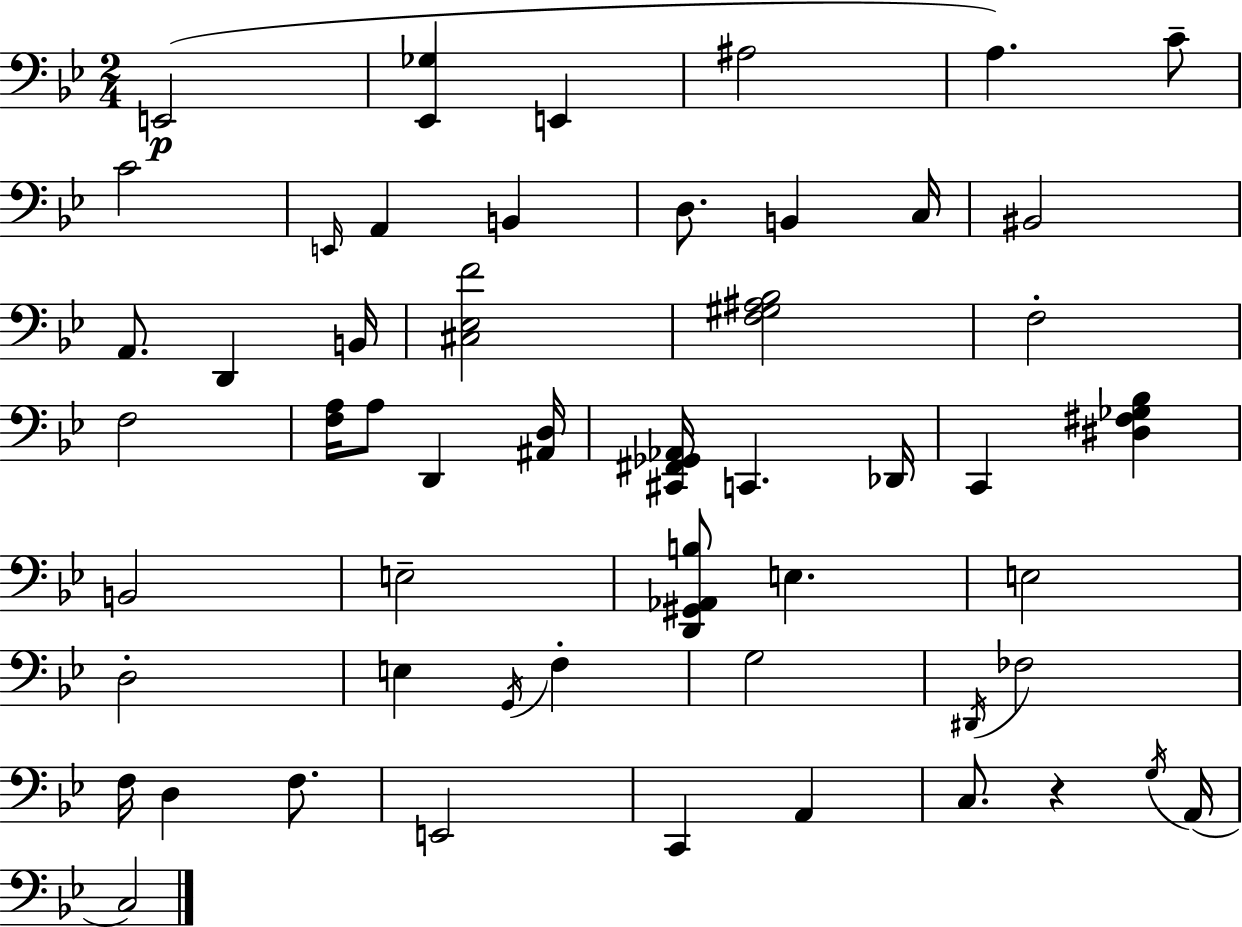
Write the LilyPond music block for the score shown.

{
  \clef bass
  \numericTimeSignature
  \time 2/4
  \key g \minor
  e,2(\p | <ees, ges>4 e,4 | ais2 | a4.) c'8-- | \break c'2 | \grace { e,16 } a,4 b,4 | d8. b,4 c16 | bis,2 | \break a,8. d,4 b,16 | <cis ees f'>2 | <f gis ais bes>2 | f2-. | \break f2 | <f a>16 a8 d,4 <ais, d>16 | <cis, fis, ges, aes,>16 c,4. des,16 | c,4 <dis fis ges bes>4 | \break b,2 | e2-- | <d, gis, aes, b>8 e4. | e2 | \break d2-. | e4 \acciaccatura { g,16 } f4-. | g2 | \acciaccatura { dis,16 } fes2 | \break f16 d4 f8. | e,2 | c,4 a,4 | c8. r4 \acciaccatura { g16 }( a,16 | \break c2) | \bar "|."
}